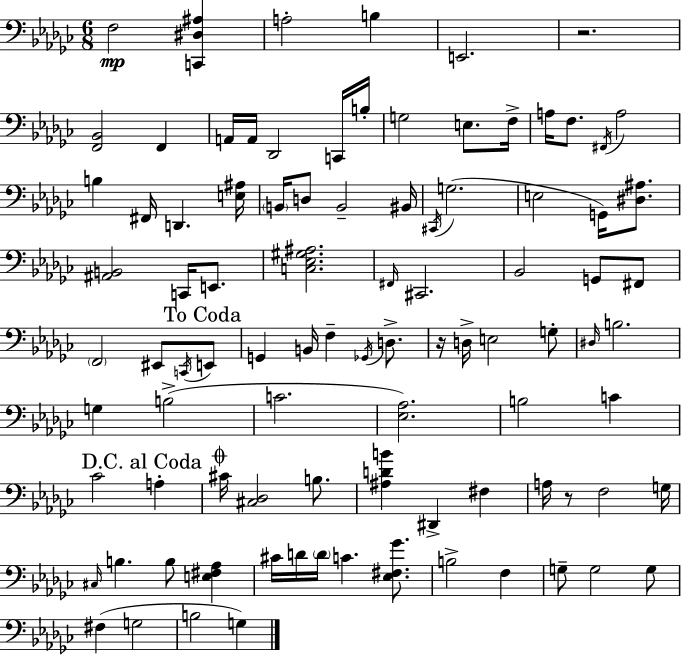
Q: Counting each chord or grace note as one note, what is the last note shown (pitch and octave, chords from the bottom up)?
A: G3